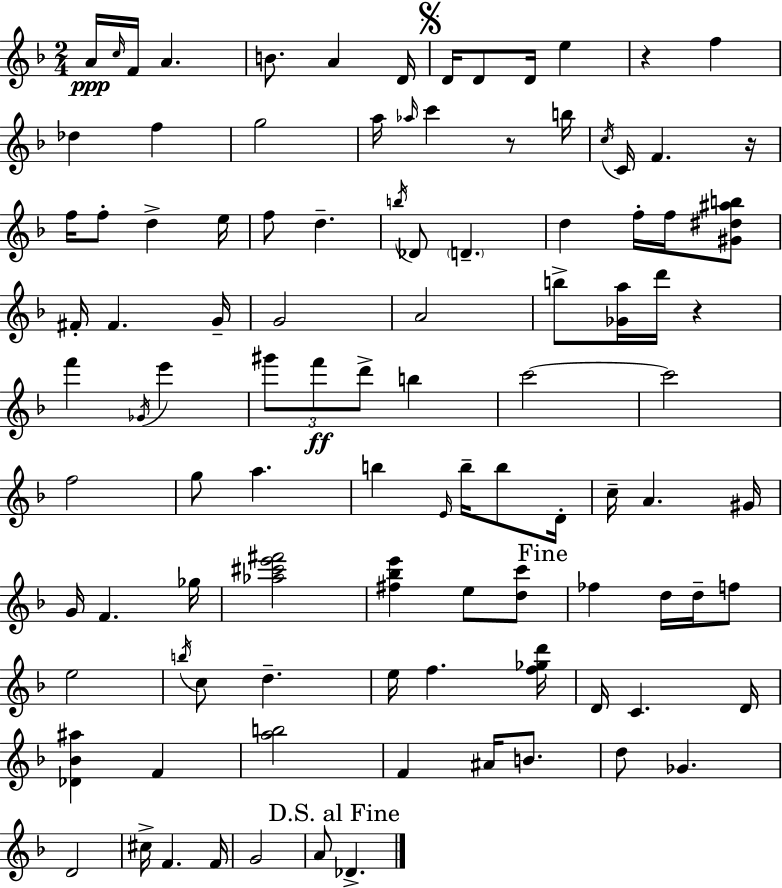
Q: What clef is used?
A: treble